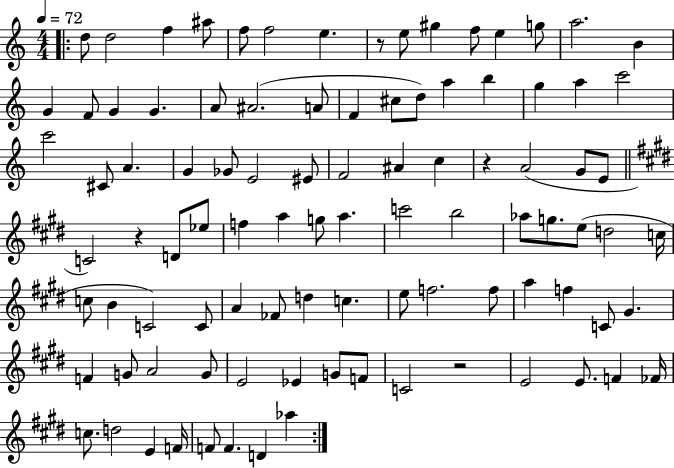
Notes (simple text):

D5/e D5/h F5/q A#5/e F5/e F5/h E5/q. R/e E5/e G#5/q F5/e E5/q G5/e A5/h. B4/q G4/q F4/e G4/q G4/q. A4/e A#4/h. A4/e F4/q C#5/e D5/e A5/q B5/q G5/q A5/q C6/h C6/h C#4/e A4/q. G4/q Gb4/e E4/h E#4/e F4/h A#4/q C5/q R/q A4/h G4/e E4/e C4/h R/q D4/e Eb5/e F5/q A5/q G5/e A5/q. C6/h B5/h Ab5/e G5/e. E5/e D5/h C5/s C5/e B4/q C4/h C4/e A4/q Fb4/e D5/q C5/q. E5/e F5/h. F5/e A5/q F5/q C4/e G#4/q. F4/q G4/e A4/h G4/e E4/h Eb4/q G4/e F4/e C4/h R/h E4/h E4/e. F4/q Fb4/s C5/e. D5/h E4/q F4/s F4/e F4/q. D4/q Ab5/q